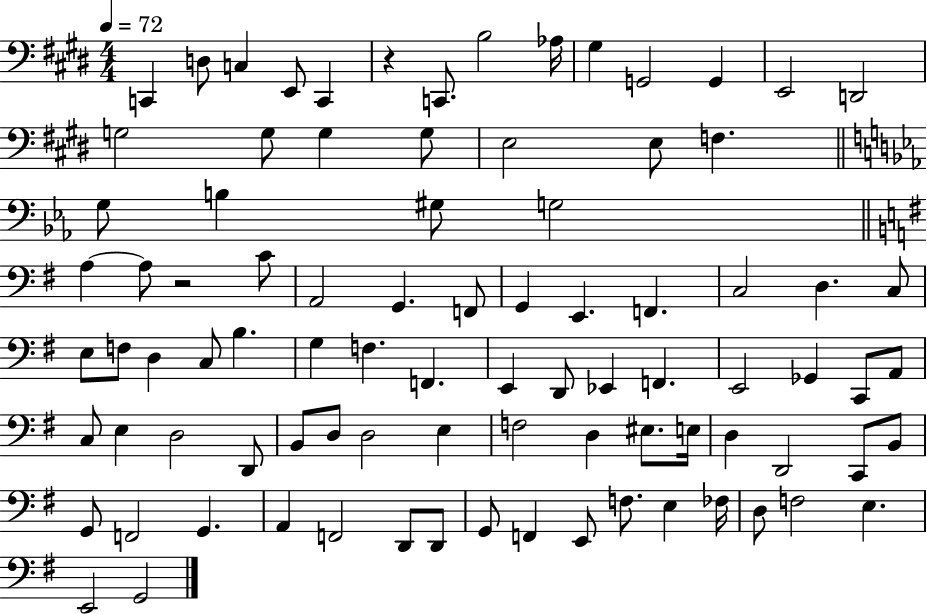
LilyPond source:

{
  \clef bass
  \numericTimeSignature
  \time 4/4
  \key e \major
  \tempo 4 = 72
  c,4 d8 c4 e,8 c,4 | r4 c,8. b2 aes16 | gis4 g,2 g,4 | e,2 d,2 | \break g2 g8 g4 g8 | e2 e8 f4. | \bar "||" \break \key c \minor g8 b4 gis8 g2 | \bar "||" \break \key g \major a4~ a8 r2 c'8 | a,2 g,4. f,8 | g,4 e,4. f,4. | c2 d4. c8 | \break e8 f8 d4 c8 b4. | g4 f4. f,4. | e,4 d,8 ees,4 f,4. | e,2 ges,4 c,8 a,8 | \break c8 e4 d2 d,8 | b,8 d8 d2 e4 | f2 d4 eis8. e16 | d4 d,2 c,8 b,8 | \break g,8 f,2 g,4. | a,4 f,2 d,8 d,8 | g,8 f,4 e,8 f8. e4 fes16 | d8 f2 e4. | \break e,2 g,2 | \bar "|."
}